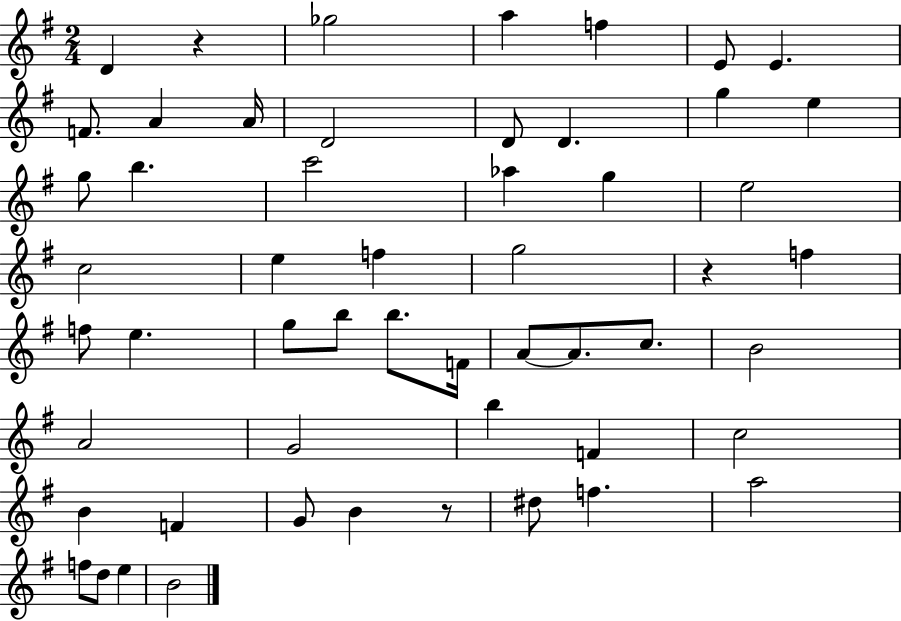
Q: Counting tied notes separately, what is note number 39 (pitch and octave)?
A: F4